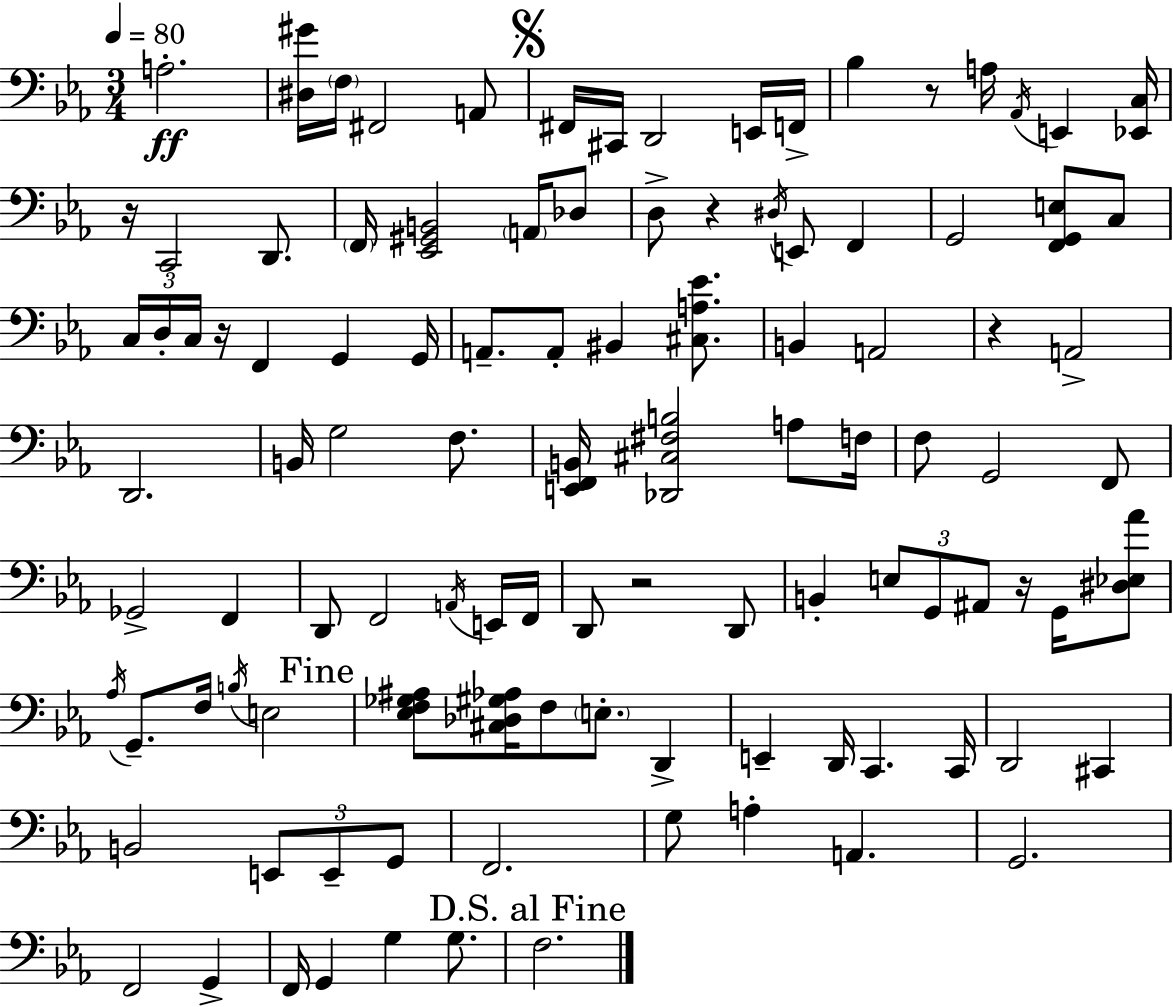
X:1
T:
M:3/4
L:1/8
Q:1/4=80
K:Cm clef=bass
!ff!.=A,6 | [^D,^G]/2 F,/2 ^F,,4 =A,, !segno!| ^F,,/2 ^C,,/2 D,,4 =E,,/2 !accent!=F,,/2 | B,2 z =A,/2 {/_A,,/2} =E,,2 [_E,,C,]/2 |
z/2 C,,4 D,,3/2 | F,,/2 [E,,^G,,=B,,]4 =A,,/2 _D, | !accent!D, z2 {/^D,/2} =E,, F,,2 | G,,4 [F,,G,,=E,] C, |
(3C,/2 .D,/2 C,/2 z/2 F,,2 G,,2 G,,/2 | !tenuto!=A,,3/2 .=A,, ^B,,2 [^C,=A,E]3/2 | =B,,2 =A,,4 | z2 !accent!=A,,4 |
D,,6 | =B,,/2 G,4 F,3/2 | [=E,,F,,=B,,]/2 [_D,,^C,^F,=B,]4 =A, =F,/2 | F, G,,4 F,, |
!accent!_G,,4 F,,2 | D,, F,,4 {/=A,,/2} =E,,/2 F,,/2 | D,, z4 D,, | .=B,,2 (3=E, G,, ^A,, z/2 G,,/2 [^D,_E,_A] |
{/A,/2} !tenuto!G,,3/2 F,/2 {/=B,/2} =E,4 "^Fine"| [E,F,_G,^A,] [^C,_D,^G,_A,]/2 F, .=E,3/2 !accent!=D,,2 | !tenuto!=E,,2 D,,/2 C,,3 C,,/2 | D,,4 ^C,,2 |
=B,,4 (3=E,, !tenuto!=E,, G,, | F,,6 | G, .=A,2 =A,,3 | G,,6 |
F,,4 !accent!G,,2 | F,,/2 G,,2 G,2 G,3/2 | F,6 "^D.S. al Fine"|]